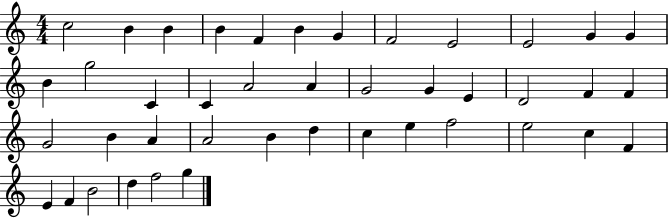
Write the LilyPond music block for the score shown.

{
  \clef treble
  \numericTimeSignature
  \time 4/4
  \key c \major
  c''2 b'4 b'4 | b'4 f'4 b'4 g'4 | f'2 e'2 | e'2 g'4 g'4 | \break b'4 g''2 c'4 | c'4 a'2 a'4 | g'2 g'4 e'4 | d'2 f'4 f'4 | \break g'2 b'4 a'4 | a'2 b'4 d''4 | c''4 e''4 f''2 | e''2 c''4 f'4 | \break e'4 f'4 b'2 | d''4 f''2 g''4 | \bar "|."
}